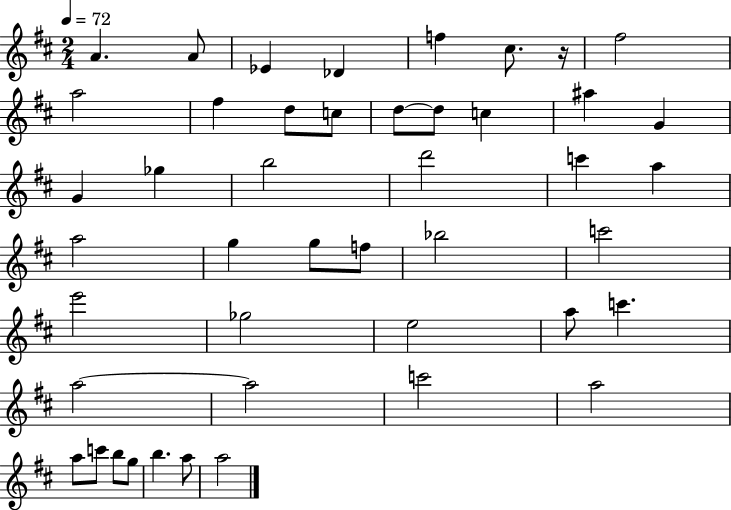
{
  \clef treble
  \numericTimeSignature
  \time 2/4
  \key d \major
  \tempo 4 = 72
  a'4. a'8 | ees'4 des'4 | f''4 cis''8. r16 | fis''2 | \break a''2 | fis''4 d''8 c''8 | d''8~ d''8 c''4 | ais''4 g'4 | \break g'4 ges''4 | b''2 | d'''2 | c'''4 a''4 | \break a''2 | g''4 g''8 f''8 | bes''2 | c'''2 | \break e'''2 | ges''2 | e''2 | a''8 c'''4. | \break a''2~ | a''2 | c'''2 | a''2 | \break a''8 c'''8 b''8 g''8 | b''4. a''8 | a''2 | \bar "|."
}